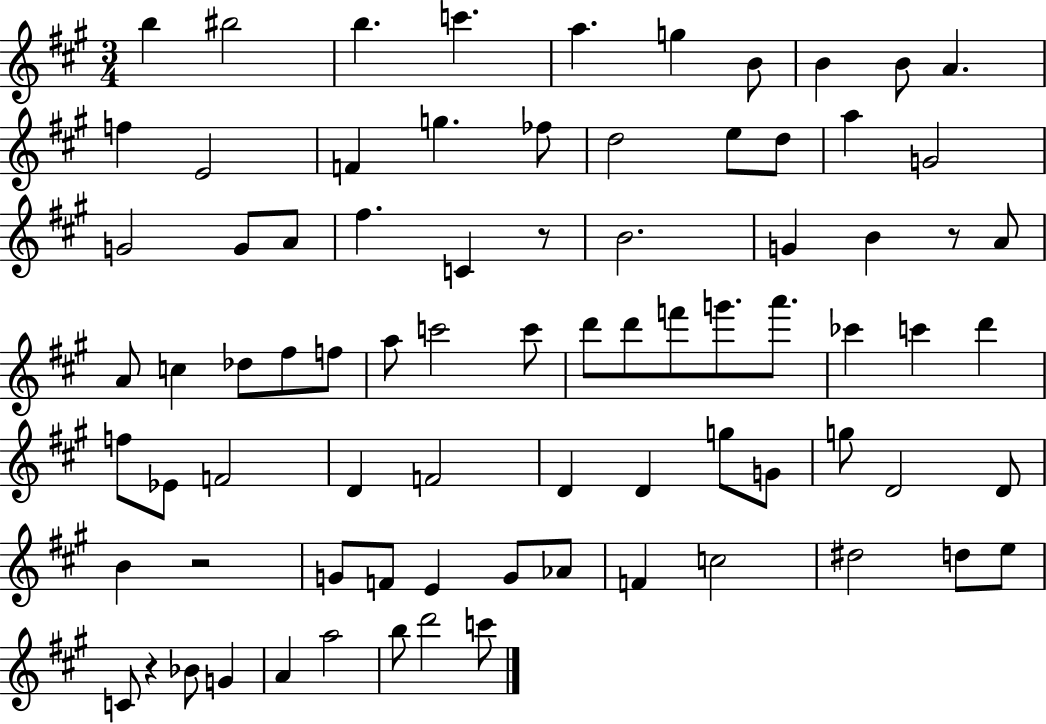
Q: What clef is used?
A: treble